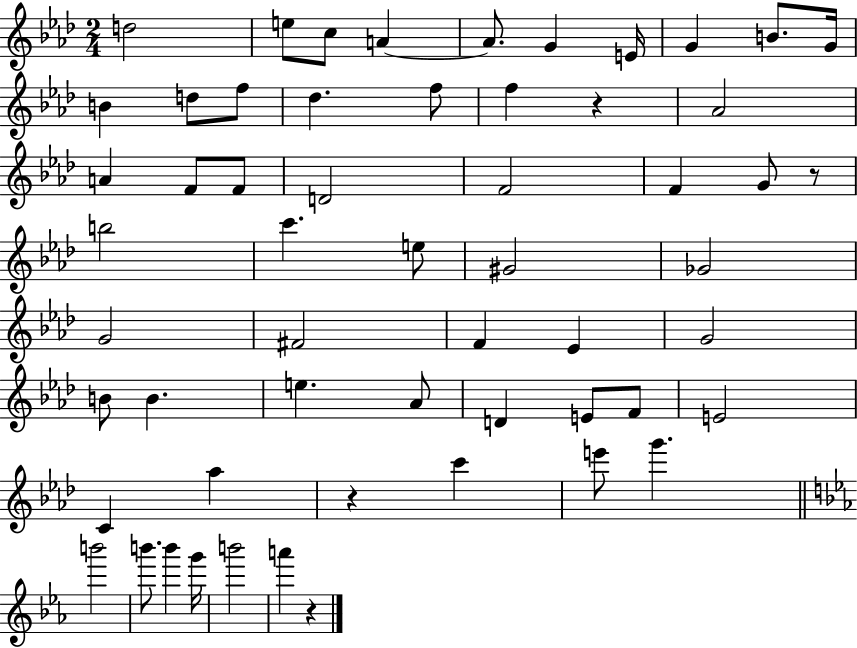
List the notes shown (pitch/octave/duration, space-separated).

D5/h E5/e C5/e A4/q A4/e. G4/q E4/s G4/q B4/e. G4/s B4/q D5/e F5/e Db5/q. F5/e F5/q R/q Ab4/h A4/q F4/e F4/e D4/h F4/h F4/q G4/e R/e B5/h C6/q. E5/e G#4/h Gb4/h G4/h F#4/h F4/q Eb4/q G4/h B4/e B4/q. E5/q. Ab4/e D4/q E4/e F4/e E4/h C4/q Ab5/q R/q C6/q E6/e G6/q. B6/h B6/e. B6/q G6/s B6/h A6/q R/q